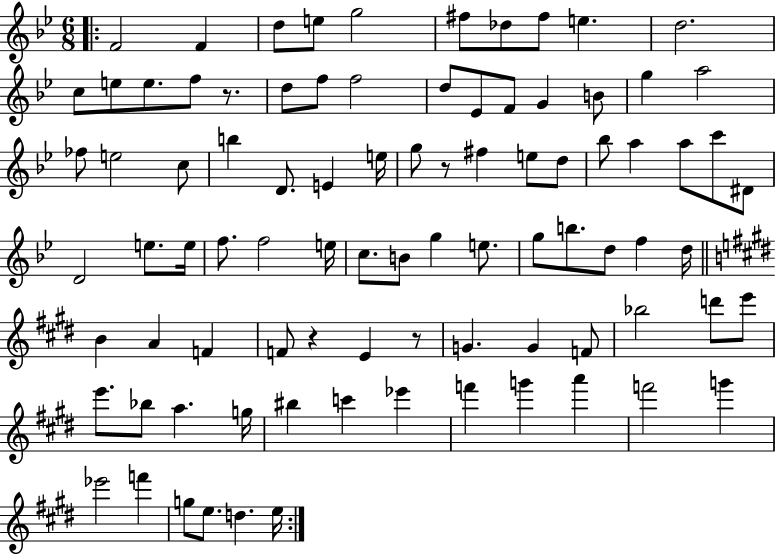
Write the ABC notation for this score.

X:1
T:
M:6/8
L:1/8
K:Bb
|: F4 F2 | d =e g4 | ^f _d ^f =e3 | d6 |
c =e =e3/2 f z3/2 | d f f4 | d E F G2 =B | g2 a4 |
_f =e4 c | =b2 D3/2 =E2 =e/2 | g z ^f2 =e d | b a2 a c' ^D |
D4 =e3/2 =e/2 | f3/2 f4 =e/2 | c3/2 =B g2 =e3/2 | g =b3/2 d f2 d/2 ||
K:E
B2 A2 =F2 | =F z2 E2 z | =G3 =G2 =F | _b4 =d' e' |
e'3/2 _b a3 =g/2 | ^b2 =c'2 _e'2 | =f'2 =g'2 a'2 | =f'4 =g'2 |
_e'4 =f'2 | =g e3/2 =d3 e/2 :|